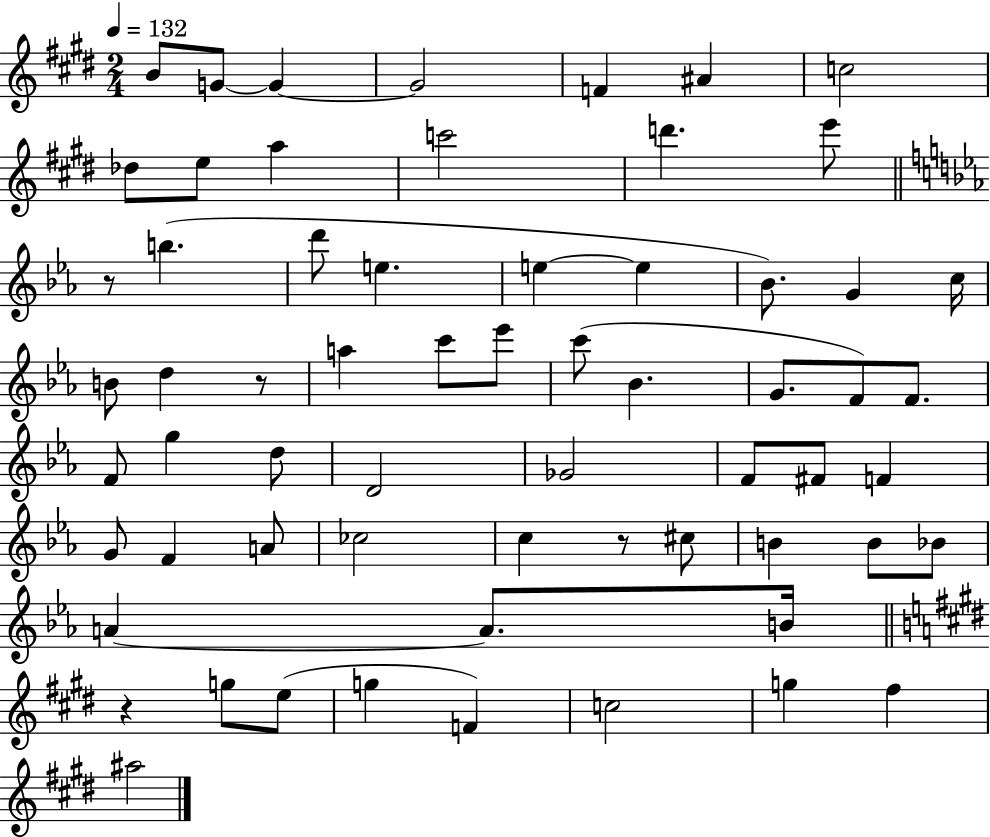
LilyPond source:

{
  \clef treble
  \numericTimeSignature
  \time 2/4
  \key e \major
  \tempo 4 = 132
  b'8 g'8~ g'4~ | g'2 | f'4 ais'4 | c''2 | \break des''8 e''8 a''4 | c'''2 | d'''4. e'''8 | \bar "||" \break \key ees \major r8 b''4.( | d'''8 e''4. | e''4~ e''4 | bes'8.) g'4 c''16 | \break b'8 d''4 r8 | a''4 c'''8 ees'''8 | c'''8( bes'4. | g'8. f'8) f'8. | \break f'8 g''4 d''8 | d'2 | ges'2 | f'8 fis'8 f'4 | \break g'8 f'4 a'8 | ces''2 | c''4 r8 cis''8 | b'4 b'8 bes'8 | \break a'4~ a'8. b'16 | \bar "||" \break \key e \major r4 g''8 e''8( | g''4 f'4) | c''2 | g''4 fis''4 | \break ais''2 | \bar "|."
}